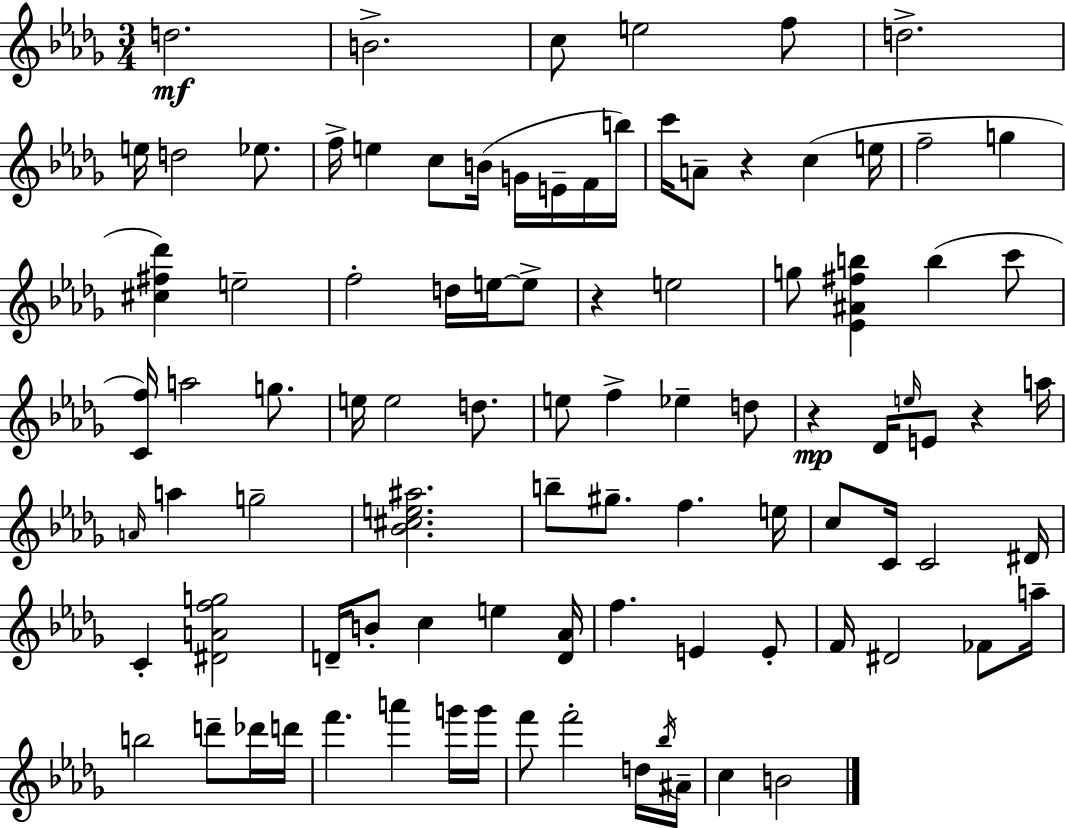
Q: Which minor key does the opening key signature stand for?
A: Bb minor